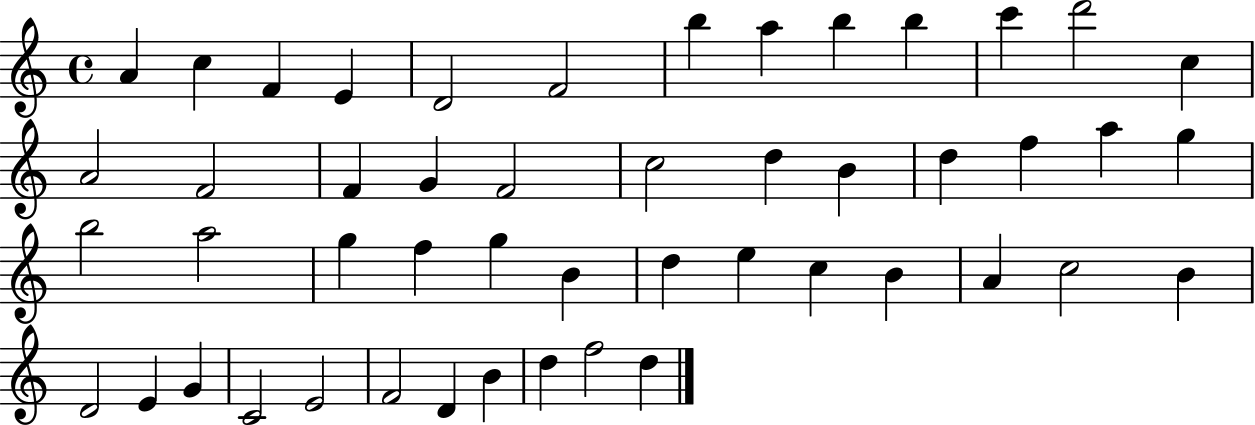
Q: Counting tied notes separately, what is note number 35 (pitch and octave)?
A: B4